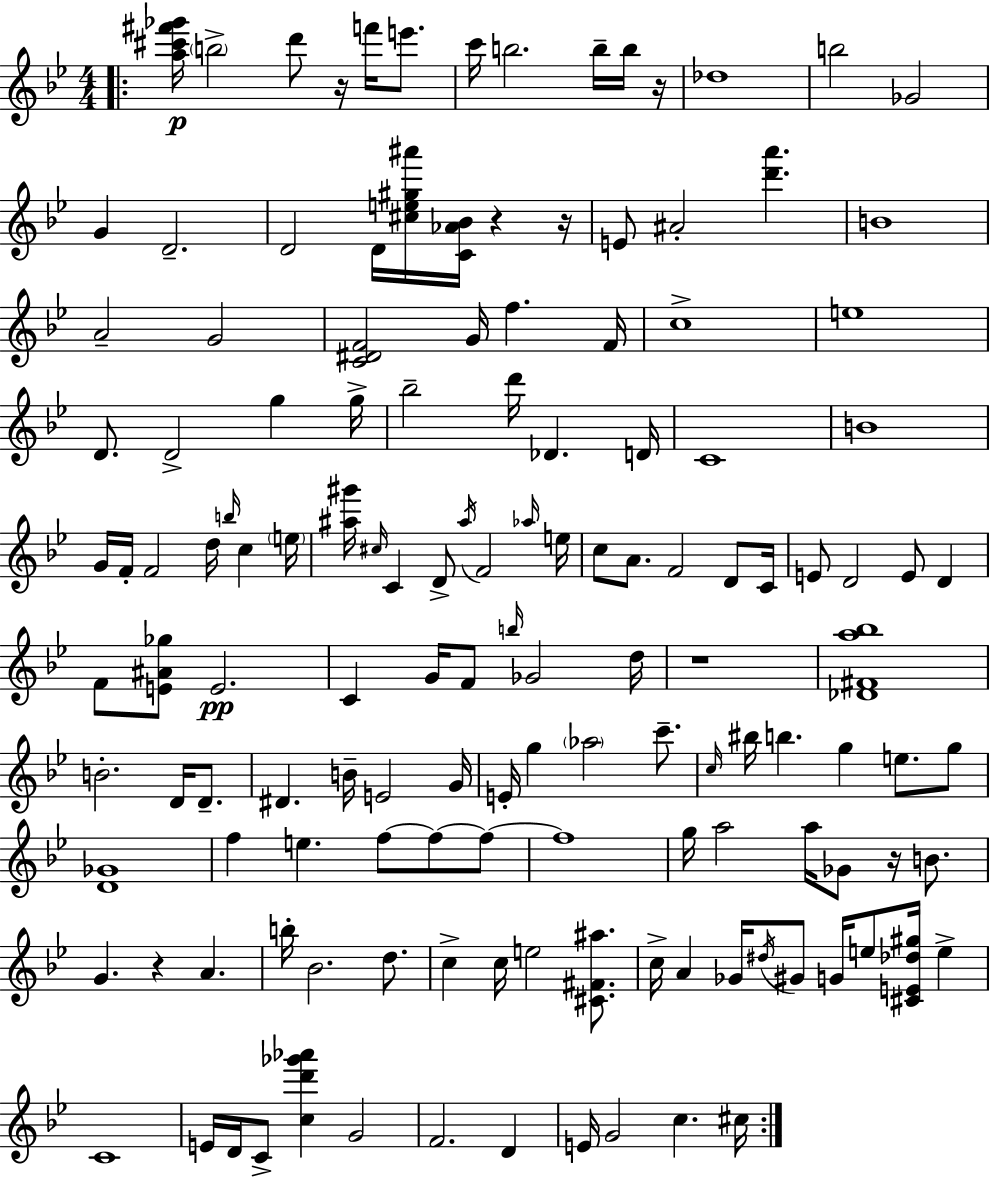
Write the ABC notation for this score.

X:1
T:
M:4/4
L:1/8
K:Bb
|: !p![a^c'^f'_g']/2 !accent!=b4 d' z/2 =f'/2 =e'3/2 | c'/2 =b6 !tenuto!=b/2 =b/2 z/2 | _d8 | =b4 _G4 |
G2 !tenuto!D6 | D4 D/2 [^c=e^g^a']/2 [=C_AB]/2 z2 z/2 | =E .^A4 [d'=a']3 | =B8 |
!tenuto!A4 G4 | [C^DF]4 G/2 f3 F/2 | !accent!c8 | =e8 |
D3/2 !accent!D4 g2 !accent!g/2 | !tenuto!b4 d'/2 _D3 =D/2 | C8 | =B8 |
G/2 .F/2 F4 d/2 {=b/2} c2 =e/2 | [^a^g']/2 {^c/2} =C2 !accent!D {/^a/2} F4 {_a/2} =e/2 | c A3/2 F4 D C/2 | =E D4 =E D2 |
F [=E^A_g] !pp!=E6 | C2 G/2 F {=b/2} _G4 d/2 | z8 | [_D^Fab]8 |
.=B6 D/2 !tenuto!D3/2 | ^D3 !tenuto!=B/2 =E4 G/2 | .=E/2 g2 _a4 !tenuto!c'3/2 | {c/2} ^b/2 =b3 g2 =e3/2 g |
[D_G]8 | f2 =e3 f- f- f- | f8 | g/2 a4 a/2 _G z/2 =B3/2 |
G3 z2 A3 | .=b/2 _B6 d3/2 | !accent!c2 c/2 =e4 [^C^F^a]3/2 | !accent!c/2 A2 _G/2 {/^d/2} ^G =G/2 =e [^C=E_d^g]/2 !accent!=e2 |
C8 | =E/2 D/2 !accent!C [cd'_g'_a']2 =G4 | F6 D2 | =E/2 G4 c3 ^c/2 :|